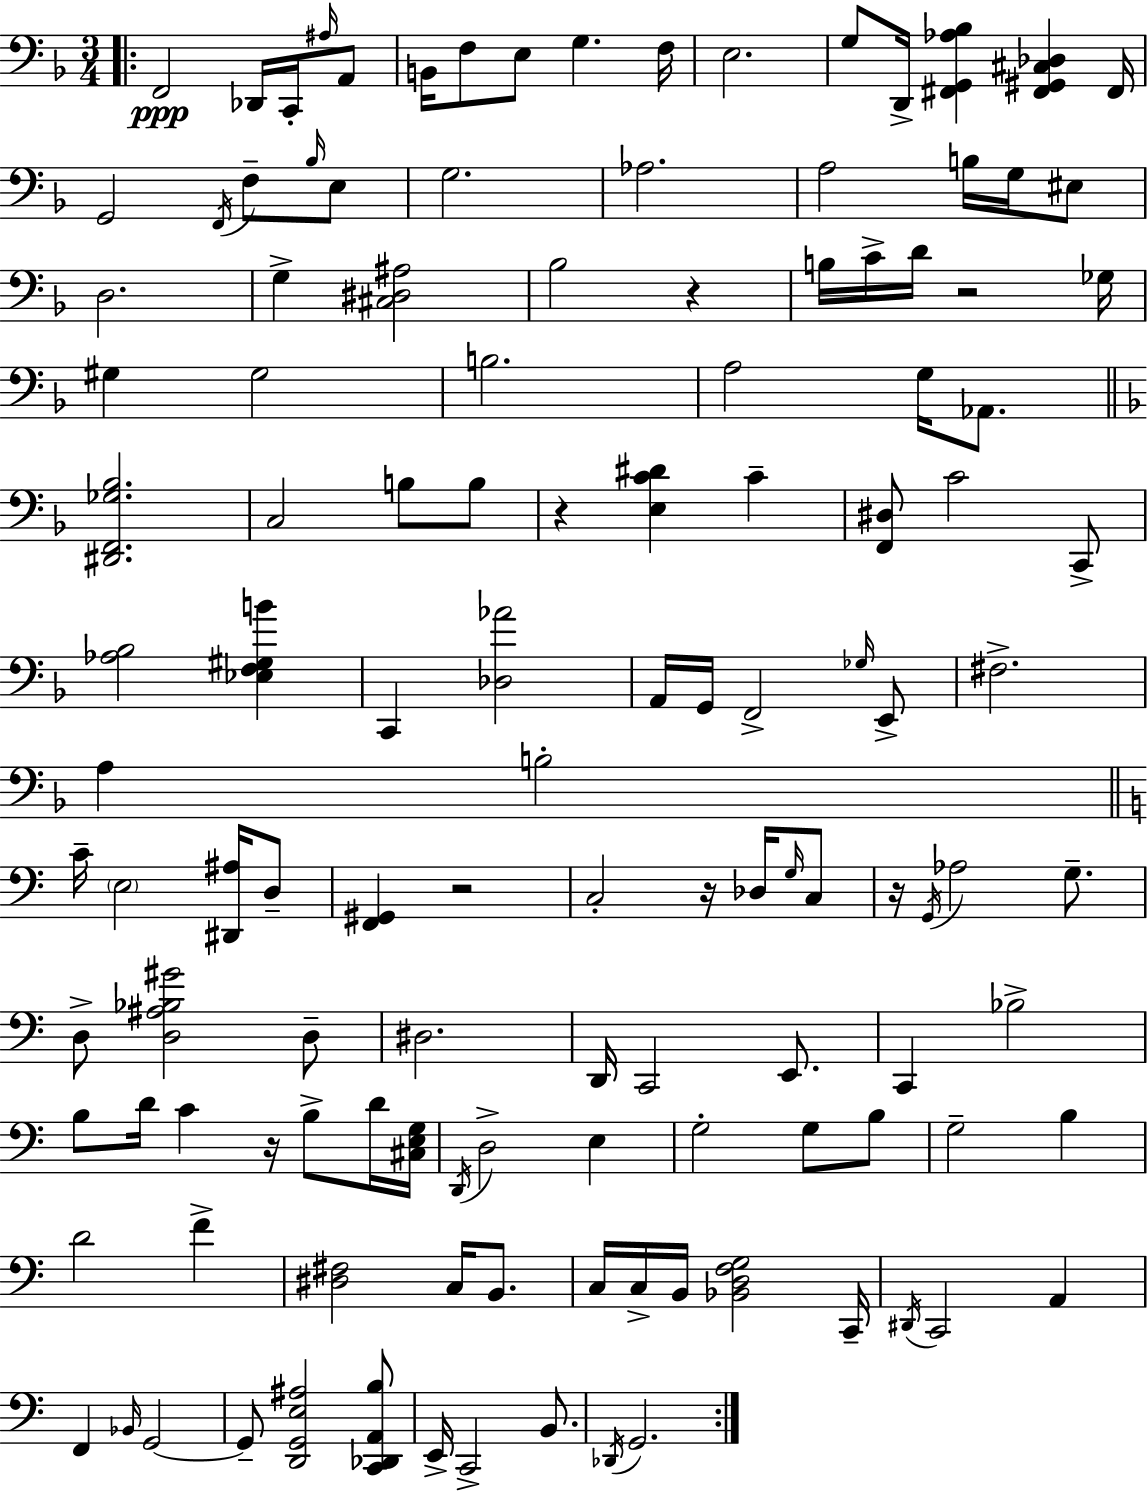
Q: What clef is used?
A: bass